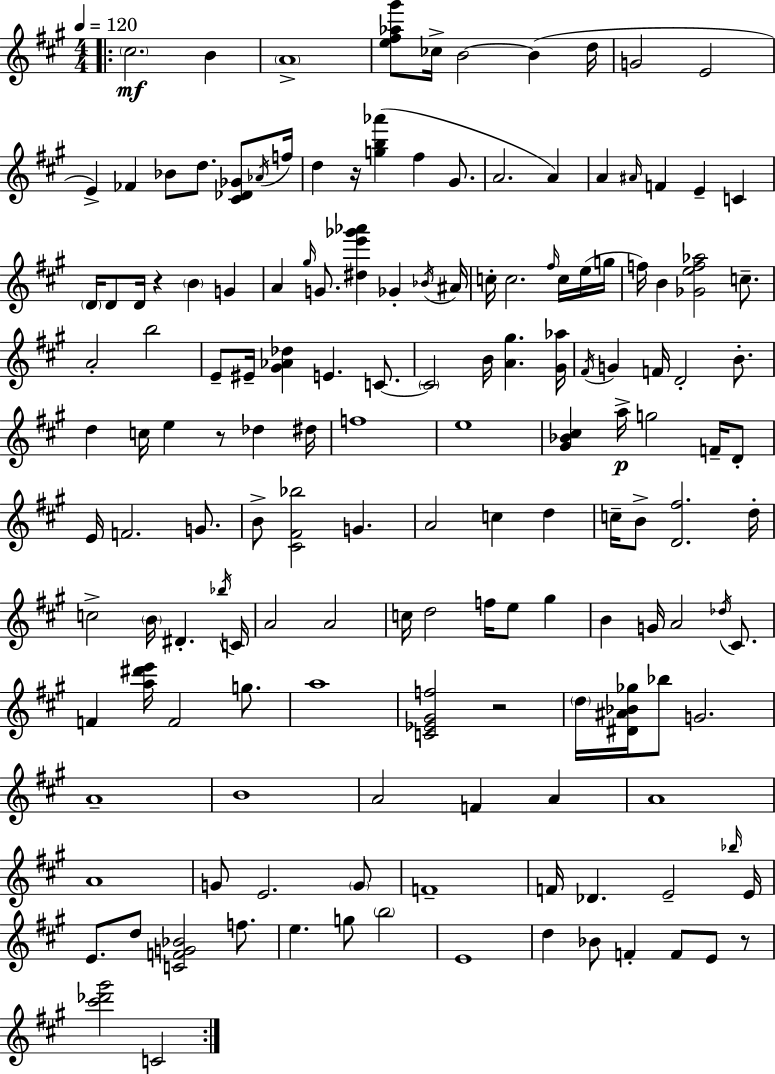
X:1
T:
M:4/4
L:1/8
Q:1/4=120
K:A
|: !mf!c6 B2 | !accent!A8 | [ef_ag'] !accent!_c/2 B4- (B2 d/2 | =G4 E4 |
!accent!E2) _F2 _B d3/2 [C_D_G] {/_A/2} =f/2 | d2 z/2 ([=gb_a']2 f2 ^G3/2 | A6 A2) | A2 {^A/2} =F2 !tenuto!E2 =C2 |
D/2 D D/2 z2 B2 =G2 | A2 {g/2} =G3/2 [^de'_g'_a']2 ._G2 {/_B/2} ^A/2 | .=c/2 =c6 {f/2} =c/2 (e/2 =g/2 | =f/2) B2 [_Ge=f_a]4 !tenuto!=c3/2 |
.A4 b4 | !tenuto!E !tenuto!^E/2 [G_A_d]2 =E3 =C3/2- | =C4 B/2 [Ag]3 [G_a]/2 | {/F/2} =G2 =F/2 .D4 .B3/2 |
d2 =c/2 e2 z _d2 ^d/2 | =f8 | e8 | [G_Bc]2 !p!!accent!a/2 =g4 !tenuto!=F/2 .D |
E/2 =F6 =G3/2 | !accent!B [CF_b]4 =G3 | A4 =c2 d2 | !tenuto!=c/2 !accent!B [Df]6 .d/2 |
!accent!=c4 B/2 .^D3 {/_b/2} =C/2 | A4 A4 | =c/2 d4 =f/2 e g2 | B2 =G/2 A4 {/_d/2} C3/2 |
=F2 [a^d'e']/2 =F4 =g3/2 | a8 | [=C_EG=f]4 z4 | d/2 [^D^A_B_g]/2 _b =G6 |
!tenuto!A8 | B8 | A4 =F2 A2 | A8 |
A8 | =G E6 =G | !tenuto!=F8 | =F/2 _D3 !tenuto!E4 {_b/2} E/2 |
E3/2 d [=C=F=G_B]4 =f3/2 | e3 =g b4 | E8 | d2 _B .=F2 =F E z |
[c'_d'g']4 =C4 :|